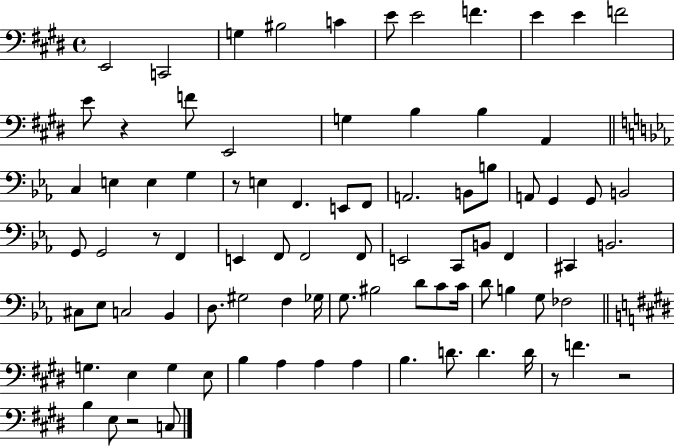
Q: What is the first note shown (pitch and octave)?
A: E2